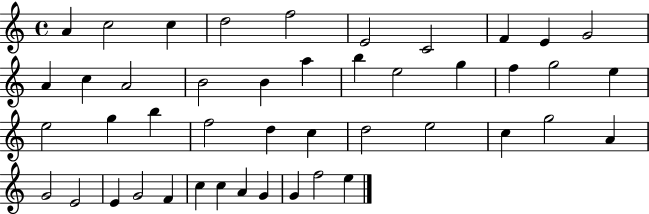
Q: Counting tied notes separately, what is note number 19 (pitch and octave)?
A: G5